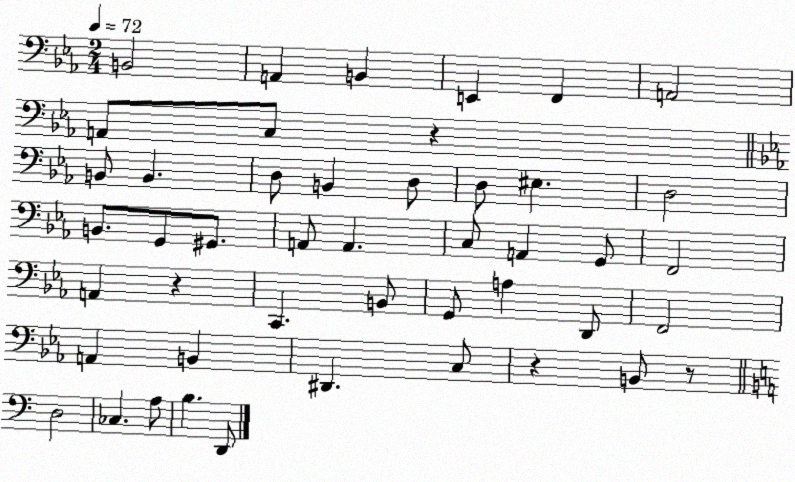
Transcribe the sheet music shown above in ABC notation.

X:1
T:
M:2/4
L:1/8
Q:1/4=72
K:Eb clef=bass
=B,,4 | =A,,2 =B,,2 | =E,,2 F,,2 | =A,,4 |
=A,, C, z2 ||
K:Cm clef=bass
=B,, =B,,3 | D, =B,,2 D, | D, ^E,3 | D,4 |
=B,,3/2 G,, ^G,,3/2 | =A,, =A,,3 | C, =A,,2 G,, | F,,4 |
=A,,2 z2 | C,,3 =B,, | G,, =A,2 D,, | F,,4 |
=A,,2 =B,,2 | ^D,,3 C, | z2 =B,, z ||
K:C clef=bass
D,4 | _C,3 A, | B,3 D,, |]